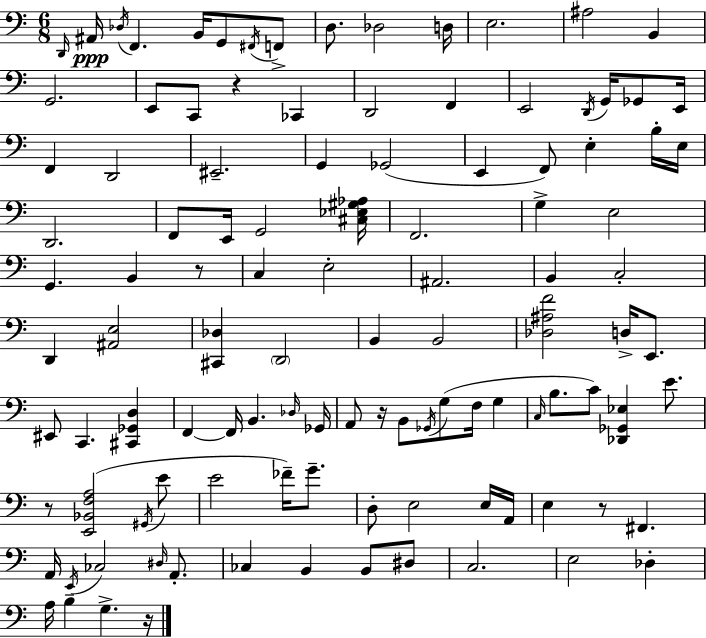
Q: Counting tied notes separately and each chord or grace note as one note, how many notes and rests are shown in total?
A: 111